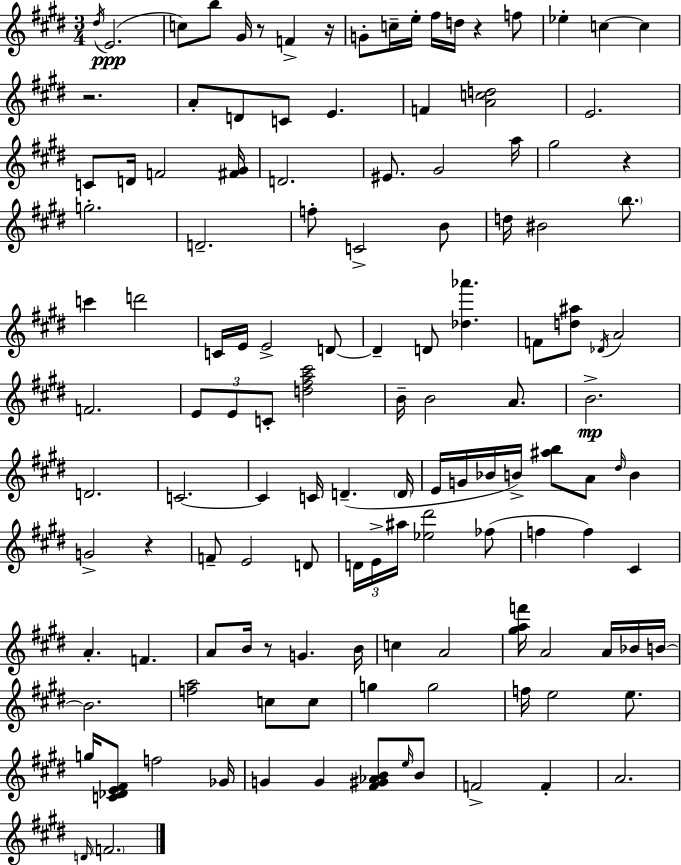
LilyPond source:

{
  \clef treble
  \numericTimeSignature
  \time 3/4
  \key e \major
  \acciaccatura { dis''16 }(\ppp e'2. | c''8) b''8 gis'16 r8 f'4-> r16 | g'8-. c''16-- e''16-. fis''16 d''16 r4 f''8 | ees''4-. c''4~ c''4 | \break r2. | a'8-. d'8 c'8 e'4. | f'4 <a' c'' d''>2 | e'2. | \break c'8 d'16 f'2 <fis' gis'>16 | d'2. | eis'8. gis'2 a''16 | gis''2 r4 | \break g''2.-. | d'2.-- | f''8-. c'2-> b'8 | d''16 bis'2 \parenthesize b''8. | \break c'''4 d'''2 | c'16 e'16 e'2-> d'8~ | d'4-- d'8 <des'' aes'''>4. | f'8 <d'' ais''>8 \acciaccatura { des'16 } a'2 | \break f'2. | \tuplet 3/2 { e'8 e'8 c'8-. } <d'' fis'' a'' cis'''>2 | b'16-- b'2 a'8. | b'2.->\mp | \break d'2. | c'2.~ | c'4 c'16 d'4.--( \parenthesize d'16 | e'16 g'16 bes'16 b'16->) <ais'' b''>8 a'8 \grace { dis''16 } b'4 | \break g'2-> r4 | f'8-- e'2 d'8 | \tuplet 3/2 { d'16 e'16-> ais''16 } <ees'' dis'''>2 fes''8( | f''4 f''4) cis'4 | \break a'4.-. f'4. | a'8 b'16 r8 g'4. b'16 | c''4 a'2 | <gis'' a'' f'''>16 a'2 a'16 bes'16 b'16~ | \break b'2. | <f'' a''>2 c''8 c''8 | g''4 g''2 | f''16 e''2 e''8. | \break g''16 <c' des' e' fis'>8 f''2 ges'16 | g'4 g'4 <fis' gis' aes' b'>8 \grace { e''16 } b'8 | f'2-> f'4-. | a'2. | \break \grace { d'16 } \parenthesize f'2. | \bar "|."
}